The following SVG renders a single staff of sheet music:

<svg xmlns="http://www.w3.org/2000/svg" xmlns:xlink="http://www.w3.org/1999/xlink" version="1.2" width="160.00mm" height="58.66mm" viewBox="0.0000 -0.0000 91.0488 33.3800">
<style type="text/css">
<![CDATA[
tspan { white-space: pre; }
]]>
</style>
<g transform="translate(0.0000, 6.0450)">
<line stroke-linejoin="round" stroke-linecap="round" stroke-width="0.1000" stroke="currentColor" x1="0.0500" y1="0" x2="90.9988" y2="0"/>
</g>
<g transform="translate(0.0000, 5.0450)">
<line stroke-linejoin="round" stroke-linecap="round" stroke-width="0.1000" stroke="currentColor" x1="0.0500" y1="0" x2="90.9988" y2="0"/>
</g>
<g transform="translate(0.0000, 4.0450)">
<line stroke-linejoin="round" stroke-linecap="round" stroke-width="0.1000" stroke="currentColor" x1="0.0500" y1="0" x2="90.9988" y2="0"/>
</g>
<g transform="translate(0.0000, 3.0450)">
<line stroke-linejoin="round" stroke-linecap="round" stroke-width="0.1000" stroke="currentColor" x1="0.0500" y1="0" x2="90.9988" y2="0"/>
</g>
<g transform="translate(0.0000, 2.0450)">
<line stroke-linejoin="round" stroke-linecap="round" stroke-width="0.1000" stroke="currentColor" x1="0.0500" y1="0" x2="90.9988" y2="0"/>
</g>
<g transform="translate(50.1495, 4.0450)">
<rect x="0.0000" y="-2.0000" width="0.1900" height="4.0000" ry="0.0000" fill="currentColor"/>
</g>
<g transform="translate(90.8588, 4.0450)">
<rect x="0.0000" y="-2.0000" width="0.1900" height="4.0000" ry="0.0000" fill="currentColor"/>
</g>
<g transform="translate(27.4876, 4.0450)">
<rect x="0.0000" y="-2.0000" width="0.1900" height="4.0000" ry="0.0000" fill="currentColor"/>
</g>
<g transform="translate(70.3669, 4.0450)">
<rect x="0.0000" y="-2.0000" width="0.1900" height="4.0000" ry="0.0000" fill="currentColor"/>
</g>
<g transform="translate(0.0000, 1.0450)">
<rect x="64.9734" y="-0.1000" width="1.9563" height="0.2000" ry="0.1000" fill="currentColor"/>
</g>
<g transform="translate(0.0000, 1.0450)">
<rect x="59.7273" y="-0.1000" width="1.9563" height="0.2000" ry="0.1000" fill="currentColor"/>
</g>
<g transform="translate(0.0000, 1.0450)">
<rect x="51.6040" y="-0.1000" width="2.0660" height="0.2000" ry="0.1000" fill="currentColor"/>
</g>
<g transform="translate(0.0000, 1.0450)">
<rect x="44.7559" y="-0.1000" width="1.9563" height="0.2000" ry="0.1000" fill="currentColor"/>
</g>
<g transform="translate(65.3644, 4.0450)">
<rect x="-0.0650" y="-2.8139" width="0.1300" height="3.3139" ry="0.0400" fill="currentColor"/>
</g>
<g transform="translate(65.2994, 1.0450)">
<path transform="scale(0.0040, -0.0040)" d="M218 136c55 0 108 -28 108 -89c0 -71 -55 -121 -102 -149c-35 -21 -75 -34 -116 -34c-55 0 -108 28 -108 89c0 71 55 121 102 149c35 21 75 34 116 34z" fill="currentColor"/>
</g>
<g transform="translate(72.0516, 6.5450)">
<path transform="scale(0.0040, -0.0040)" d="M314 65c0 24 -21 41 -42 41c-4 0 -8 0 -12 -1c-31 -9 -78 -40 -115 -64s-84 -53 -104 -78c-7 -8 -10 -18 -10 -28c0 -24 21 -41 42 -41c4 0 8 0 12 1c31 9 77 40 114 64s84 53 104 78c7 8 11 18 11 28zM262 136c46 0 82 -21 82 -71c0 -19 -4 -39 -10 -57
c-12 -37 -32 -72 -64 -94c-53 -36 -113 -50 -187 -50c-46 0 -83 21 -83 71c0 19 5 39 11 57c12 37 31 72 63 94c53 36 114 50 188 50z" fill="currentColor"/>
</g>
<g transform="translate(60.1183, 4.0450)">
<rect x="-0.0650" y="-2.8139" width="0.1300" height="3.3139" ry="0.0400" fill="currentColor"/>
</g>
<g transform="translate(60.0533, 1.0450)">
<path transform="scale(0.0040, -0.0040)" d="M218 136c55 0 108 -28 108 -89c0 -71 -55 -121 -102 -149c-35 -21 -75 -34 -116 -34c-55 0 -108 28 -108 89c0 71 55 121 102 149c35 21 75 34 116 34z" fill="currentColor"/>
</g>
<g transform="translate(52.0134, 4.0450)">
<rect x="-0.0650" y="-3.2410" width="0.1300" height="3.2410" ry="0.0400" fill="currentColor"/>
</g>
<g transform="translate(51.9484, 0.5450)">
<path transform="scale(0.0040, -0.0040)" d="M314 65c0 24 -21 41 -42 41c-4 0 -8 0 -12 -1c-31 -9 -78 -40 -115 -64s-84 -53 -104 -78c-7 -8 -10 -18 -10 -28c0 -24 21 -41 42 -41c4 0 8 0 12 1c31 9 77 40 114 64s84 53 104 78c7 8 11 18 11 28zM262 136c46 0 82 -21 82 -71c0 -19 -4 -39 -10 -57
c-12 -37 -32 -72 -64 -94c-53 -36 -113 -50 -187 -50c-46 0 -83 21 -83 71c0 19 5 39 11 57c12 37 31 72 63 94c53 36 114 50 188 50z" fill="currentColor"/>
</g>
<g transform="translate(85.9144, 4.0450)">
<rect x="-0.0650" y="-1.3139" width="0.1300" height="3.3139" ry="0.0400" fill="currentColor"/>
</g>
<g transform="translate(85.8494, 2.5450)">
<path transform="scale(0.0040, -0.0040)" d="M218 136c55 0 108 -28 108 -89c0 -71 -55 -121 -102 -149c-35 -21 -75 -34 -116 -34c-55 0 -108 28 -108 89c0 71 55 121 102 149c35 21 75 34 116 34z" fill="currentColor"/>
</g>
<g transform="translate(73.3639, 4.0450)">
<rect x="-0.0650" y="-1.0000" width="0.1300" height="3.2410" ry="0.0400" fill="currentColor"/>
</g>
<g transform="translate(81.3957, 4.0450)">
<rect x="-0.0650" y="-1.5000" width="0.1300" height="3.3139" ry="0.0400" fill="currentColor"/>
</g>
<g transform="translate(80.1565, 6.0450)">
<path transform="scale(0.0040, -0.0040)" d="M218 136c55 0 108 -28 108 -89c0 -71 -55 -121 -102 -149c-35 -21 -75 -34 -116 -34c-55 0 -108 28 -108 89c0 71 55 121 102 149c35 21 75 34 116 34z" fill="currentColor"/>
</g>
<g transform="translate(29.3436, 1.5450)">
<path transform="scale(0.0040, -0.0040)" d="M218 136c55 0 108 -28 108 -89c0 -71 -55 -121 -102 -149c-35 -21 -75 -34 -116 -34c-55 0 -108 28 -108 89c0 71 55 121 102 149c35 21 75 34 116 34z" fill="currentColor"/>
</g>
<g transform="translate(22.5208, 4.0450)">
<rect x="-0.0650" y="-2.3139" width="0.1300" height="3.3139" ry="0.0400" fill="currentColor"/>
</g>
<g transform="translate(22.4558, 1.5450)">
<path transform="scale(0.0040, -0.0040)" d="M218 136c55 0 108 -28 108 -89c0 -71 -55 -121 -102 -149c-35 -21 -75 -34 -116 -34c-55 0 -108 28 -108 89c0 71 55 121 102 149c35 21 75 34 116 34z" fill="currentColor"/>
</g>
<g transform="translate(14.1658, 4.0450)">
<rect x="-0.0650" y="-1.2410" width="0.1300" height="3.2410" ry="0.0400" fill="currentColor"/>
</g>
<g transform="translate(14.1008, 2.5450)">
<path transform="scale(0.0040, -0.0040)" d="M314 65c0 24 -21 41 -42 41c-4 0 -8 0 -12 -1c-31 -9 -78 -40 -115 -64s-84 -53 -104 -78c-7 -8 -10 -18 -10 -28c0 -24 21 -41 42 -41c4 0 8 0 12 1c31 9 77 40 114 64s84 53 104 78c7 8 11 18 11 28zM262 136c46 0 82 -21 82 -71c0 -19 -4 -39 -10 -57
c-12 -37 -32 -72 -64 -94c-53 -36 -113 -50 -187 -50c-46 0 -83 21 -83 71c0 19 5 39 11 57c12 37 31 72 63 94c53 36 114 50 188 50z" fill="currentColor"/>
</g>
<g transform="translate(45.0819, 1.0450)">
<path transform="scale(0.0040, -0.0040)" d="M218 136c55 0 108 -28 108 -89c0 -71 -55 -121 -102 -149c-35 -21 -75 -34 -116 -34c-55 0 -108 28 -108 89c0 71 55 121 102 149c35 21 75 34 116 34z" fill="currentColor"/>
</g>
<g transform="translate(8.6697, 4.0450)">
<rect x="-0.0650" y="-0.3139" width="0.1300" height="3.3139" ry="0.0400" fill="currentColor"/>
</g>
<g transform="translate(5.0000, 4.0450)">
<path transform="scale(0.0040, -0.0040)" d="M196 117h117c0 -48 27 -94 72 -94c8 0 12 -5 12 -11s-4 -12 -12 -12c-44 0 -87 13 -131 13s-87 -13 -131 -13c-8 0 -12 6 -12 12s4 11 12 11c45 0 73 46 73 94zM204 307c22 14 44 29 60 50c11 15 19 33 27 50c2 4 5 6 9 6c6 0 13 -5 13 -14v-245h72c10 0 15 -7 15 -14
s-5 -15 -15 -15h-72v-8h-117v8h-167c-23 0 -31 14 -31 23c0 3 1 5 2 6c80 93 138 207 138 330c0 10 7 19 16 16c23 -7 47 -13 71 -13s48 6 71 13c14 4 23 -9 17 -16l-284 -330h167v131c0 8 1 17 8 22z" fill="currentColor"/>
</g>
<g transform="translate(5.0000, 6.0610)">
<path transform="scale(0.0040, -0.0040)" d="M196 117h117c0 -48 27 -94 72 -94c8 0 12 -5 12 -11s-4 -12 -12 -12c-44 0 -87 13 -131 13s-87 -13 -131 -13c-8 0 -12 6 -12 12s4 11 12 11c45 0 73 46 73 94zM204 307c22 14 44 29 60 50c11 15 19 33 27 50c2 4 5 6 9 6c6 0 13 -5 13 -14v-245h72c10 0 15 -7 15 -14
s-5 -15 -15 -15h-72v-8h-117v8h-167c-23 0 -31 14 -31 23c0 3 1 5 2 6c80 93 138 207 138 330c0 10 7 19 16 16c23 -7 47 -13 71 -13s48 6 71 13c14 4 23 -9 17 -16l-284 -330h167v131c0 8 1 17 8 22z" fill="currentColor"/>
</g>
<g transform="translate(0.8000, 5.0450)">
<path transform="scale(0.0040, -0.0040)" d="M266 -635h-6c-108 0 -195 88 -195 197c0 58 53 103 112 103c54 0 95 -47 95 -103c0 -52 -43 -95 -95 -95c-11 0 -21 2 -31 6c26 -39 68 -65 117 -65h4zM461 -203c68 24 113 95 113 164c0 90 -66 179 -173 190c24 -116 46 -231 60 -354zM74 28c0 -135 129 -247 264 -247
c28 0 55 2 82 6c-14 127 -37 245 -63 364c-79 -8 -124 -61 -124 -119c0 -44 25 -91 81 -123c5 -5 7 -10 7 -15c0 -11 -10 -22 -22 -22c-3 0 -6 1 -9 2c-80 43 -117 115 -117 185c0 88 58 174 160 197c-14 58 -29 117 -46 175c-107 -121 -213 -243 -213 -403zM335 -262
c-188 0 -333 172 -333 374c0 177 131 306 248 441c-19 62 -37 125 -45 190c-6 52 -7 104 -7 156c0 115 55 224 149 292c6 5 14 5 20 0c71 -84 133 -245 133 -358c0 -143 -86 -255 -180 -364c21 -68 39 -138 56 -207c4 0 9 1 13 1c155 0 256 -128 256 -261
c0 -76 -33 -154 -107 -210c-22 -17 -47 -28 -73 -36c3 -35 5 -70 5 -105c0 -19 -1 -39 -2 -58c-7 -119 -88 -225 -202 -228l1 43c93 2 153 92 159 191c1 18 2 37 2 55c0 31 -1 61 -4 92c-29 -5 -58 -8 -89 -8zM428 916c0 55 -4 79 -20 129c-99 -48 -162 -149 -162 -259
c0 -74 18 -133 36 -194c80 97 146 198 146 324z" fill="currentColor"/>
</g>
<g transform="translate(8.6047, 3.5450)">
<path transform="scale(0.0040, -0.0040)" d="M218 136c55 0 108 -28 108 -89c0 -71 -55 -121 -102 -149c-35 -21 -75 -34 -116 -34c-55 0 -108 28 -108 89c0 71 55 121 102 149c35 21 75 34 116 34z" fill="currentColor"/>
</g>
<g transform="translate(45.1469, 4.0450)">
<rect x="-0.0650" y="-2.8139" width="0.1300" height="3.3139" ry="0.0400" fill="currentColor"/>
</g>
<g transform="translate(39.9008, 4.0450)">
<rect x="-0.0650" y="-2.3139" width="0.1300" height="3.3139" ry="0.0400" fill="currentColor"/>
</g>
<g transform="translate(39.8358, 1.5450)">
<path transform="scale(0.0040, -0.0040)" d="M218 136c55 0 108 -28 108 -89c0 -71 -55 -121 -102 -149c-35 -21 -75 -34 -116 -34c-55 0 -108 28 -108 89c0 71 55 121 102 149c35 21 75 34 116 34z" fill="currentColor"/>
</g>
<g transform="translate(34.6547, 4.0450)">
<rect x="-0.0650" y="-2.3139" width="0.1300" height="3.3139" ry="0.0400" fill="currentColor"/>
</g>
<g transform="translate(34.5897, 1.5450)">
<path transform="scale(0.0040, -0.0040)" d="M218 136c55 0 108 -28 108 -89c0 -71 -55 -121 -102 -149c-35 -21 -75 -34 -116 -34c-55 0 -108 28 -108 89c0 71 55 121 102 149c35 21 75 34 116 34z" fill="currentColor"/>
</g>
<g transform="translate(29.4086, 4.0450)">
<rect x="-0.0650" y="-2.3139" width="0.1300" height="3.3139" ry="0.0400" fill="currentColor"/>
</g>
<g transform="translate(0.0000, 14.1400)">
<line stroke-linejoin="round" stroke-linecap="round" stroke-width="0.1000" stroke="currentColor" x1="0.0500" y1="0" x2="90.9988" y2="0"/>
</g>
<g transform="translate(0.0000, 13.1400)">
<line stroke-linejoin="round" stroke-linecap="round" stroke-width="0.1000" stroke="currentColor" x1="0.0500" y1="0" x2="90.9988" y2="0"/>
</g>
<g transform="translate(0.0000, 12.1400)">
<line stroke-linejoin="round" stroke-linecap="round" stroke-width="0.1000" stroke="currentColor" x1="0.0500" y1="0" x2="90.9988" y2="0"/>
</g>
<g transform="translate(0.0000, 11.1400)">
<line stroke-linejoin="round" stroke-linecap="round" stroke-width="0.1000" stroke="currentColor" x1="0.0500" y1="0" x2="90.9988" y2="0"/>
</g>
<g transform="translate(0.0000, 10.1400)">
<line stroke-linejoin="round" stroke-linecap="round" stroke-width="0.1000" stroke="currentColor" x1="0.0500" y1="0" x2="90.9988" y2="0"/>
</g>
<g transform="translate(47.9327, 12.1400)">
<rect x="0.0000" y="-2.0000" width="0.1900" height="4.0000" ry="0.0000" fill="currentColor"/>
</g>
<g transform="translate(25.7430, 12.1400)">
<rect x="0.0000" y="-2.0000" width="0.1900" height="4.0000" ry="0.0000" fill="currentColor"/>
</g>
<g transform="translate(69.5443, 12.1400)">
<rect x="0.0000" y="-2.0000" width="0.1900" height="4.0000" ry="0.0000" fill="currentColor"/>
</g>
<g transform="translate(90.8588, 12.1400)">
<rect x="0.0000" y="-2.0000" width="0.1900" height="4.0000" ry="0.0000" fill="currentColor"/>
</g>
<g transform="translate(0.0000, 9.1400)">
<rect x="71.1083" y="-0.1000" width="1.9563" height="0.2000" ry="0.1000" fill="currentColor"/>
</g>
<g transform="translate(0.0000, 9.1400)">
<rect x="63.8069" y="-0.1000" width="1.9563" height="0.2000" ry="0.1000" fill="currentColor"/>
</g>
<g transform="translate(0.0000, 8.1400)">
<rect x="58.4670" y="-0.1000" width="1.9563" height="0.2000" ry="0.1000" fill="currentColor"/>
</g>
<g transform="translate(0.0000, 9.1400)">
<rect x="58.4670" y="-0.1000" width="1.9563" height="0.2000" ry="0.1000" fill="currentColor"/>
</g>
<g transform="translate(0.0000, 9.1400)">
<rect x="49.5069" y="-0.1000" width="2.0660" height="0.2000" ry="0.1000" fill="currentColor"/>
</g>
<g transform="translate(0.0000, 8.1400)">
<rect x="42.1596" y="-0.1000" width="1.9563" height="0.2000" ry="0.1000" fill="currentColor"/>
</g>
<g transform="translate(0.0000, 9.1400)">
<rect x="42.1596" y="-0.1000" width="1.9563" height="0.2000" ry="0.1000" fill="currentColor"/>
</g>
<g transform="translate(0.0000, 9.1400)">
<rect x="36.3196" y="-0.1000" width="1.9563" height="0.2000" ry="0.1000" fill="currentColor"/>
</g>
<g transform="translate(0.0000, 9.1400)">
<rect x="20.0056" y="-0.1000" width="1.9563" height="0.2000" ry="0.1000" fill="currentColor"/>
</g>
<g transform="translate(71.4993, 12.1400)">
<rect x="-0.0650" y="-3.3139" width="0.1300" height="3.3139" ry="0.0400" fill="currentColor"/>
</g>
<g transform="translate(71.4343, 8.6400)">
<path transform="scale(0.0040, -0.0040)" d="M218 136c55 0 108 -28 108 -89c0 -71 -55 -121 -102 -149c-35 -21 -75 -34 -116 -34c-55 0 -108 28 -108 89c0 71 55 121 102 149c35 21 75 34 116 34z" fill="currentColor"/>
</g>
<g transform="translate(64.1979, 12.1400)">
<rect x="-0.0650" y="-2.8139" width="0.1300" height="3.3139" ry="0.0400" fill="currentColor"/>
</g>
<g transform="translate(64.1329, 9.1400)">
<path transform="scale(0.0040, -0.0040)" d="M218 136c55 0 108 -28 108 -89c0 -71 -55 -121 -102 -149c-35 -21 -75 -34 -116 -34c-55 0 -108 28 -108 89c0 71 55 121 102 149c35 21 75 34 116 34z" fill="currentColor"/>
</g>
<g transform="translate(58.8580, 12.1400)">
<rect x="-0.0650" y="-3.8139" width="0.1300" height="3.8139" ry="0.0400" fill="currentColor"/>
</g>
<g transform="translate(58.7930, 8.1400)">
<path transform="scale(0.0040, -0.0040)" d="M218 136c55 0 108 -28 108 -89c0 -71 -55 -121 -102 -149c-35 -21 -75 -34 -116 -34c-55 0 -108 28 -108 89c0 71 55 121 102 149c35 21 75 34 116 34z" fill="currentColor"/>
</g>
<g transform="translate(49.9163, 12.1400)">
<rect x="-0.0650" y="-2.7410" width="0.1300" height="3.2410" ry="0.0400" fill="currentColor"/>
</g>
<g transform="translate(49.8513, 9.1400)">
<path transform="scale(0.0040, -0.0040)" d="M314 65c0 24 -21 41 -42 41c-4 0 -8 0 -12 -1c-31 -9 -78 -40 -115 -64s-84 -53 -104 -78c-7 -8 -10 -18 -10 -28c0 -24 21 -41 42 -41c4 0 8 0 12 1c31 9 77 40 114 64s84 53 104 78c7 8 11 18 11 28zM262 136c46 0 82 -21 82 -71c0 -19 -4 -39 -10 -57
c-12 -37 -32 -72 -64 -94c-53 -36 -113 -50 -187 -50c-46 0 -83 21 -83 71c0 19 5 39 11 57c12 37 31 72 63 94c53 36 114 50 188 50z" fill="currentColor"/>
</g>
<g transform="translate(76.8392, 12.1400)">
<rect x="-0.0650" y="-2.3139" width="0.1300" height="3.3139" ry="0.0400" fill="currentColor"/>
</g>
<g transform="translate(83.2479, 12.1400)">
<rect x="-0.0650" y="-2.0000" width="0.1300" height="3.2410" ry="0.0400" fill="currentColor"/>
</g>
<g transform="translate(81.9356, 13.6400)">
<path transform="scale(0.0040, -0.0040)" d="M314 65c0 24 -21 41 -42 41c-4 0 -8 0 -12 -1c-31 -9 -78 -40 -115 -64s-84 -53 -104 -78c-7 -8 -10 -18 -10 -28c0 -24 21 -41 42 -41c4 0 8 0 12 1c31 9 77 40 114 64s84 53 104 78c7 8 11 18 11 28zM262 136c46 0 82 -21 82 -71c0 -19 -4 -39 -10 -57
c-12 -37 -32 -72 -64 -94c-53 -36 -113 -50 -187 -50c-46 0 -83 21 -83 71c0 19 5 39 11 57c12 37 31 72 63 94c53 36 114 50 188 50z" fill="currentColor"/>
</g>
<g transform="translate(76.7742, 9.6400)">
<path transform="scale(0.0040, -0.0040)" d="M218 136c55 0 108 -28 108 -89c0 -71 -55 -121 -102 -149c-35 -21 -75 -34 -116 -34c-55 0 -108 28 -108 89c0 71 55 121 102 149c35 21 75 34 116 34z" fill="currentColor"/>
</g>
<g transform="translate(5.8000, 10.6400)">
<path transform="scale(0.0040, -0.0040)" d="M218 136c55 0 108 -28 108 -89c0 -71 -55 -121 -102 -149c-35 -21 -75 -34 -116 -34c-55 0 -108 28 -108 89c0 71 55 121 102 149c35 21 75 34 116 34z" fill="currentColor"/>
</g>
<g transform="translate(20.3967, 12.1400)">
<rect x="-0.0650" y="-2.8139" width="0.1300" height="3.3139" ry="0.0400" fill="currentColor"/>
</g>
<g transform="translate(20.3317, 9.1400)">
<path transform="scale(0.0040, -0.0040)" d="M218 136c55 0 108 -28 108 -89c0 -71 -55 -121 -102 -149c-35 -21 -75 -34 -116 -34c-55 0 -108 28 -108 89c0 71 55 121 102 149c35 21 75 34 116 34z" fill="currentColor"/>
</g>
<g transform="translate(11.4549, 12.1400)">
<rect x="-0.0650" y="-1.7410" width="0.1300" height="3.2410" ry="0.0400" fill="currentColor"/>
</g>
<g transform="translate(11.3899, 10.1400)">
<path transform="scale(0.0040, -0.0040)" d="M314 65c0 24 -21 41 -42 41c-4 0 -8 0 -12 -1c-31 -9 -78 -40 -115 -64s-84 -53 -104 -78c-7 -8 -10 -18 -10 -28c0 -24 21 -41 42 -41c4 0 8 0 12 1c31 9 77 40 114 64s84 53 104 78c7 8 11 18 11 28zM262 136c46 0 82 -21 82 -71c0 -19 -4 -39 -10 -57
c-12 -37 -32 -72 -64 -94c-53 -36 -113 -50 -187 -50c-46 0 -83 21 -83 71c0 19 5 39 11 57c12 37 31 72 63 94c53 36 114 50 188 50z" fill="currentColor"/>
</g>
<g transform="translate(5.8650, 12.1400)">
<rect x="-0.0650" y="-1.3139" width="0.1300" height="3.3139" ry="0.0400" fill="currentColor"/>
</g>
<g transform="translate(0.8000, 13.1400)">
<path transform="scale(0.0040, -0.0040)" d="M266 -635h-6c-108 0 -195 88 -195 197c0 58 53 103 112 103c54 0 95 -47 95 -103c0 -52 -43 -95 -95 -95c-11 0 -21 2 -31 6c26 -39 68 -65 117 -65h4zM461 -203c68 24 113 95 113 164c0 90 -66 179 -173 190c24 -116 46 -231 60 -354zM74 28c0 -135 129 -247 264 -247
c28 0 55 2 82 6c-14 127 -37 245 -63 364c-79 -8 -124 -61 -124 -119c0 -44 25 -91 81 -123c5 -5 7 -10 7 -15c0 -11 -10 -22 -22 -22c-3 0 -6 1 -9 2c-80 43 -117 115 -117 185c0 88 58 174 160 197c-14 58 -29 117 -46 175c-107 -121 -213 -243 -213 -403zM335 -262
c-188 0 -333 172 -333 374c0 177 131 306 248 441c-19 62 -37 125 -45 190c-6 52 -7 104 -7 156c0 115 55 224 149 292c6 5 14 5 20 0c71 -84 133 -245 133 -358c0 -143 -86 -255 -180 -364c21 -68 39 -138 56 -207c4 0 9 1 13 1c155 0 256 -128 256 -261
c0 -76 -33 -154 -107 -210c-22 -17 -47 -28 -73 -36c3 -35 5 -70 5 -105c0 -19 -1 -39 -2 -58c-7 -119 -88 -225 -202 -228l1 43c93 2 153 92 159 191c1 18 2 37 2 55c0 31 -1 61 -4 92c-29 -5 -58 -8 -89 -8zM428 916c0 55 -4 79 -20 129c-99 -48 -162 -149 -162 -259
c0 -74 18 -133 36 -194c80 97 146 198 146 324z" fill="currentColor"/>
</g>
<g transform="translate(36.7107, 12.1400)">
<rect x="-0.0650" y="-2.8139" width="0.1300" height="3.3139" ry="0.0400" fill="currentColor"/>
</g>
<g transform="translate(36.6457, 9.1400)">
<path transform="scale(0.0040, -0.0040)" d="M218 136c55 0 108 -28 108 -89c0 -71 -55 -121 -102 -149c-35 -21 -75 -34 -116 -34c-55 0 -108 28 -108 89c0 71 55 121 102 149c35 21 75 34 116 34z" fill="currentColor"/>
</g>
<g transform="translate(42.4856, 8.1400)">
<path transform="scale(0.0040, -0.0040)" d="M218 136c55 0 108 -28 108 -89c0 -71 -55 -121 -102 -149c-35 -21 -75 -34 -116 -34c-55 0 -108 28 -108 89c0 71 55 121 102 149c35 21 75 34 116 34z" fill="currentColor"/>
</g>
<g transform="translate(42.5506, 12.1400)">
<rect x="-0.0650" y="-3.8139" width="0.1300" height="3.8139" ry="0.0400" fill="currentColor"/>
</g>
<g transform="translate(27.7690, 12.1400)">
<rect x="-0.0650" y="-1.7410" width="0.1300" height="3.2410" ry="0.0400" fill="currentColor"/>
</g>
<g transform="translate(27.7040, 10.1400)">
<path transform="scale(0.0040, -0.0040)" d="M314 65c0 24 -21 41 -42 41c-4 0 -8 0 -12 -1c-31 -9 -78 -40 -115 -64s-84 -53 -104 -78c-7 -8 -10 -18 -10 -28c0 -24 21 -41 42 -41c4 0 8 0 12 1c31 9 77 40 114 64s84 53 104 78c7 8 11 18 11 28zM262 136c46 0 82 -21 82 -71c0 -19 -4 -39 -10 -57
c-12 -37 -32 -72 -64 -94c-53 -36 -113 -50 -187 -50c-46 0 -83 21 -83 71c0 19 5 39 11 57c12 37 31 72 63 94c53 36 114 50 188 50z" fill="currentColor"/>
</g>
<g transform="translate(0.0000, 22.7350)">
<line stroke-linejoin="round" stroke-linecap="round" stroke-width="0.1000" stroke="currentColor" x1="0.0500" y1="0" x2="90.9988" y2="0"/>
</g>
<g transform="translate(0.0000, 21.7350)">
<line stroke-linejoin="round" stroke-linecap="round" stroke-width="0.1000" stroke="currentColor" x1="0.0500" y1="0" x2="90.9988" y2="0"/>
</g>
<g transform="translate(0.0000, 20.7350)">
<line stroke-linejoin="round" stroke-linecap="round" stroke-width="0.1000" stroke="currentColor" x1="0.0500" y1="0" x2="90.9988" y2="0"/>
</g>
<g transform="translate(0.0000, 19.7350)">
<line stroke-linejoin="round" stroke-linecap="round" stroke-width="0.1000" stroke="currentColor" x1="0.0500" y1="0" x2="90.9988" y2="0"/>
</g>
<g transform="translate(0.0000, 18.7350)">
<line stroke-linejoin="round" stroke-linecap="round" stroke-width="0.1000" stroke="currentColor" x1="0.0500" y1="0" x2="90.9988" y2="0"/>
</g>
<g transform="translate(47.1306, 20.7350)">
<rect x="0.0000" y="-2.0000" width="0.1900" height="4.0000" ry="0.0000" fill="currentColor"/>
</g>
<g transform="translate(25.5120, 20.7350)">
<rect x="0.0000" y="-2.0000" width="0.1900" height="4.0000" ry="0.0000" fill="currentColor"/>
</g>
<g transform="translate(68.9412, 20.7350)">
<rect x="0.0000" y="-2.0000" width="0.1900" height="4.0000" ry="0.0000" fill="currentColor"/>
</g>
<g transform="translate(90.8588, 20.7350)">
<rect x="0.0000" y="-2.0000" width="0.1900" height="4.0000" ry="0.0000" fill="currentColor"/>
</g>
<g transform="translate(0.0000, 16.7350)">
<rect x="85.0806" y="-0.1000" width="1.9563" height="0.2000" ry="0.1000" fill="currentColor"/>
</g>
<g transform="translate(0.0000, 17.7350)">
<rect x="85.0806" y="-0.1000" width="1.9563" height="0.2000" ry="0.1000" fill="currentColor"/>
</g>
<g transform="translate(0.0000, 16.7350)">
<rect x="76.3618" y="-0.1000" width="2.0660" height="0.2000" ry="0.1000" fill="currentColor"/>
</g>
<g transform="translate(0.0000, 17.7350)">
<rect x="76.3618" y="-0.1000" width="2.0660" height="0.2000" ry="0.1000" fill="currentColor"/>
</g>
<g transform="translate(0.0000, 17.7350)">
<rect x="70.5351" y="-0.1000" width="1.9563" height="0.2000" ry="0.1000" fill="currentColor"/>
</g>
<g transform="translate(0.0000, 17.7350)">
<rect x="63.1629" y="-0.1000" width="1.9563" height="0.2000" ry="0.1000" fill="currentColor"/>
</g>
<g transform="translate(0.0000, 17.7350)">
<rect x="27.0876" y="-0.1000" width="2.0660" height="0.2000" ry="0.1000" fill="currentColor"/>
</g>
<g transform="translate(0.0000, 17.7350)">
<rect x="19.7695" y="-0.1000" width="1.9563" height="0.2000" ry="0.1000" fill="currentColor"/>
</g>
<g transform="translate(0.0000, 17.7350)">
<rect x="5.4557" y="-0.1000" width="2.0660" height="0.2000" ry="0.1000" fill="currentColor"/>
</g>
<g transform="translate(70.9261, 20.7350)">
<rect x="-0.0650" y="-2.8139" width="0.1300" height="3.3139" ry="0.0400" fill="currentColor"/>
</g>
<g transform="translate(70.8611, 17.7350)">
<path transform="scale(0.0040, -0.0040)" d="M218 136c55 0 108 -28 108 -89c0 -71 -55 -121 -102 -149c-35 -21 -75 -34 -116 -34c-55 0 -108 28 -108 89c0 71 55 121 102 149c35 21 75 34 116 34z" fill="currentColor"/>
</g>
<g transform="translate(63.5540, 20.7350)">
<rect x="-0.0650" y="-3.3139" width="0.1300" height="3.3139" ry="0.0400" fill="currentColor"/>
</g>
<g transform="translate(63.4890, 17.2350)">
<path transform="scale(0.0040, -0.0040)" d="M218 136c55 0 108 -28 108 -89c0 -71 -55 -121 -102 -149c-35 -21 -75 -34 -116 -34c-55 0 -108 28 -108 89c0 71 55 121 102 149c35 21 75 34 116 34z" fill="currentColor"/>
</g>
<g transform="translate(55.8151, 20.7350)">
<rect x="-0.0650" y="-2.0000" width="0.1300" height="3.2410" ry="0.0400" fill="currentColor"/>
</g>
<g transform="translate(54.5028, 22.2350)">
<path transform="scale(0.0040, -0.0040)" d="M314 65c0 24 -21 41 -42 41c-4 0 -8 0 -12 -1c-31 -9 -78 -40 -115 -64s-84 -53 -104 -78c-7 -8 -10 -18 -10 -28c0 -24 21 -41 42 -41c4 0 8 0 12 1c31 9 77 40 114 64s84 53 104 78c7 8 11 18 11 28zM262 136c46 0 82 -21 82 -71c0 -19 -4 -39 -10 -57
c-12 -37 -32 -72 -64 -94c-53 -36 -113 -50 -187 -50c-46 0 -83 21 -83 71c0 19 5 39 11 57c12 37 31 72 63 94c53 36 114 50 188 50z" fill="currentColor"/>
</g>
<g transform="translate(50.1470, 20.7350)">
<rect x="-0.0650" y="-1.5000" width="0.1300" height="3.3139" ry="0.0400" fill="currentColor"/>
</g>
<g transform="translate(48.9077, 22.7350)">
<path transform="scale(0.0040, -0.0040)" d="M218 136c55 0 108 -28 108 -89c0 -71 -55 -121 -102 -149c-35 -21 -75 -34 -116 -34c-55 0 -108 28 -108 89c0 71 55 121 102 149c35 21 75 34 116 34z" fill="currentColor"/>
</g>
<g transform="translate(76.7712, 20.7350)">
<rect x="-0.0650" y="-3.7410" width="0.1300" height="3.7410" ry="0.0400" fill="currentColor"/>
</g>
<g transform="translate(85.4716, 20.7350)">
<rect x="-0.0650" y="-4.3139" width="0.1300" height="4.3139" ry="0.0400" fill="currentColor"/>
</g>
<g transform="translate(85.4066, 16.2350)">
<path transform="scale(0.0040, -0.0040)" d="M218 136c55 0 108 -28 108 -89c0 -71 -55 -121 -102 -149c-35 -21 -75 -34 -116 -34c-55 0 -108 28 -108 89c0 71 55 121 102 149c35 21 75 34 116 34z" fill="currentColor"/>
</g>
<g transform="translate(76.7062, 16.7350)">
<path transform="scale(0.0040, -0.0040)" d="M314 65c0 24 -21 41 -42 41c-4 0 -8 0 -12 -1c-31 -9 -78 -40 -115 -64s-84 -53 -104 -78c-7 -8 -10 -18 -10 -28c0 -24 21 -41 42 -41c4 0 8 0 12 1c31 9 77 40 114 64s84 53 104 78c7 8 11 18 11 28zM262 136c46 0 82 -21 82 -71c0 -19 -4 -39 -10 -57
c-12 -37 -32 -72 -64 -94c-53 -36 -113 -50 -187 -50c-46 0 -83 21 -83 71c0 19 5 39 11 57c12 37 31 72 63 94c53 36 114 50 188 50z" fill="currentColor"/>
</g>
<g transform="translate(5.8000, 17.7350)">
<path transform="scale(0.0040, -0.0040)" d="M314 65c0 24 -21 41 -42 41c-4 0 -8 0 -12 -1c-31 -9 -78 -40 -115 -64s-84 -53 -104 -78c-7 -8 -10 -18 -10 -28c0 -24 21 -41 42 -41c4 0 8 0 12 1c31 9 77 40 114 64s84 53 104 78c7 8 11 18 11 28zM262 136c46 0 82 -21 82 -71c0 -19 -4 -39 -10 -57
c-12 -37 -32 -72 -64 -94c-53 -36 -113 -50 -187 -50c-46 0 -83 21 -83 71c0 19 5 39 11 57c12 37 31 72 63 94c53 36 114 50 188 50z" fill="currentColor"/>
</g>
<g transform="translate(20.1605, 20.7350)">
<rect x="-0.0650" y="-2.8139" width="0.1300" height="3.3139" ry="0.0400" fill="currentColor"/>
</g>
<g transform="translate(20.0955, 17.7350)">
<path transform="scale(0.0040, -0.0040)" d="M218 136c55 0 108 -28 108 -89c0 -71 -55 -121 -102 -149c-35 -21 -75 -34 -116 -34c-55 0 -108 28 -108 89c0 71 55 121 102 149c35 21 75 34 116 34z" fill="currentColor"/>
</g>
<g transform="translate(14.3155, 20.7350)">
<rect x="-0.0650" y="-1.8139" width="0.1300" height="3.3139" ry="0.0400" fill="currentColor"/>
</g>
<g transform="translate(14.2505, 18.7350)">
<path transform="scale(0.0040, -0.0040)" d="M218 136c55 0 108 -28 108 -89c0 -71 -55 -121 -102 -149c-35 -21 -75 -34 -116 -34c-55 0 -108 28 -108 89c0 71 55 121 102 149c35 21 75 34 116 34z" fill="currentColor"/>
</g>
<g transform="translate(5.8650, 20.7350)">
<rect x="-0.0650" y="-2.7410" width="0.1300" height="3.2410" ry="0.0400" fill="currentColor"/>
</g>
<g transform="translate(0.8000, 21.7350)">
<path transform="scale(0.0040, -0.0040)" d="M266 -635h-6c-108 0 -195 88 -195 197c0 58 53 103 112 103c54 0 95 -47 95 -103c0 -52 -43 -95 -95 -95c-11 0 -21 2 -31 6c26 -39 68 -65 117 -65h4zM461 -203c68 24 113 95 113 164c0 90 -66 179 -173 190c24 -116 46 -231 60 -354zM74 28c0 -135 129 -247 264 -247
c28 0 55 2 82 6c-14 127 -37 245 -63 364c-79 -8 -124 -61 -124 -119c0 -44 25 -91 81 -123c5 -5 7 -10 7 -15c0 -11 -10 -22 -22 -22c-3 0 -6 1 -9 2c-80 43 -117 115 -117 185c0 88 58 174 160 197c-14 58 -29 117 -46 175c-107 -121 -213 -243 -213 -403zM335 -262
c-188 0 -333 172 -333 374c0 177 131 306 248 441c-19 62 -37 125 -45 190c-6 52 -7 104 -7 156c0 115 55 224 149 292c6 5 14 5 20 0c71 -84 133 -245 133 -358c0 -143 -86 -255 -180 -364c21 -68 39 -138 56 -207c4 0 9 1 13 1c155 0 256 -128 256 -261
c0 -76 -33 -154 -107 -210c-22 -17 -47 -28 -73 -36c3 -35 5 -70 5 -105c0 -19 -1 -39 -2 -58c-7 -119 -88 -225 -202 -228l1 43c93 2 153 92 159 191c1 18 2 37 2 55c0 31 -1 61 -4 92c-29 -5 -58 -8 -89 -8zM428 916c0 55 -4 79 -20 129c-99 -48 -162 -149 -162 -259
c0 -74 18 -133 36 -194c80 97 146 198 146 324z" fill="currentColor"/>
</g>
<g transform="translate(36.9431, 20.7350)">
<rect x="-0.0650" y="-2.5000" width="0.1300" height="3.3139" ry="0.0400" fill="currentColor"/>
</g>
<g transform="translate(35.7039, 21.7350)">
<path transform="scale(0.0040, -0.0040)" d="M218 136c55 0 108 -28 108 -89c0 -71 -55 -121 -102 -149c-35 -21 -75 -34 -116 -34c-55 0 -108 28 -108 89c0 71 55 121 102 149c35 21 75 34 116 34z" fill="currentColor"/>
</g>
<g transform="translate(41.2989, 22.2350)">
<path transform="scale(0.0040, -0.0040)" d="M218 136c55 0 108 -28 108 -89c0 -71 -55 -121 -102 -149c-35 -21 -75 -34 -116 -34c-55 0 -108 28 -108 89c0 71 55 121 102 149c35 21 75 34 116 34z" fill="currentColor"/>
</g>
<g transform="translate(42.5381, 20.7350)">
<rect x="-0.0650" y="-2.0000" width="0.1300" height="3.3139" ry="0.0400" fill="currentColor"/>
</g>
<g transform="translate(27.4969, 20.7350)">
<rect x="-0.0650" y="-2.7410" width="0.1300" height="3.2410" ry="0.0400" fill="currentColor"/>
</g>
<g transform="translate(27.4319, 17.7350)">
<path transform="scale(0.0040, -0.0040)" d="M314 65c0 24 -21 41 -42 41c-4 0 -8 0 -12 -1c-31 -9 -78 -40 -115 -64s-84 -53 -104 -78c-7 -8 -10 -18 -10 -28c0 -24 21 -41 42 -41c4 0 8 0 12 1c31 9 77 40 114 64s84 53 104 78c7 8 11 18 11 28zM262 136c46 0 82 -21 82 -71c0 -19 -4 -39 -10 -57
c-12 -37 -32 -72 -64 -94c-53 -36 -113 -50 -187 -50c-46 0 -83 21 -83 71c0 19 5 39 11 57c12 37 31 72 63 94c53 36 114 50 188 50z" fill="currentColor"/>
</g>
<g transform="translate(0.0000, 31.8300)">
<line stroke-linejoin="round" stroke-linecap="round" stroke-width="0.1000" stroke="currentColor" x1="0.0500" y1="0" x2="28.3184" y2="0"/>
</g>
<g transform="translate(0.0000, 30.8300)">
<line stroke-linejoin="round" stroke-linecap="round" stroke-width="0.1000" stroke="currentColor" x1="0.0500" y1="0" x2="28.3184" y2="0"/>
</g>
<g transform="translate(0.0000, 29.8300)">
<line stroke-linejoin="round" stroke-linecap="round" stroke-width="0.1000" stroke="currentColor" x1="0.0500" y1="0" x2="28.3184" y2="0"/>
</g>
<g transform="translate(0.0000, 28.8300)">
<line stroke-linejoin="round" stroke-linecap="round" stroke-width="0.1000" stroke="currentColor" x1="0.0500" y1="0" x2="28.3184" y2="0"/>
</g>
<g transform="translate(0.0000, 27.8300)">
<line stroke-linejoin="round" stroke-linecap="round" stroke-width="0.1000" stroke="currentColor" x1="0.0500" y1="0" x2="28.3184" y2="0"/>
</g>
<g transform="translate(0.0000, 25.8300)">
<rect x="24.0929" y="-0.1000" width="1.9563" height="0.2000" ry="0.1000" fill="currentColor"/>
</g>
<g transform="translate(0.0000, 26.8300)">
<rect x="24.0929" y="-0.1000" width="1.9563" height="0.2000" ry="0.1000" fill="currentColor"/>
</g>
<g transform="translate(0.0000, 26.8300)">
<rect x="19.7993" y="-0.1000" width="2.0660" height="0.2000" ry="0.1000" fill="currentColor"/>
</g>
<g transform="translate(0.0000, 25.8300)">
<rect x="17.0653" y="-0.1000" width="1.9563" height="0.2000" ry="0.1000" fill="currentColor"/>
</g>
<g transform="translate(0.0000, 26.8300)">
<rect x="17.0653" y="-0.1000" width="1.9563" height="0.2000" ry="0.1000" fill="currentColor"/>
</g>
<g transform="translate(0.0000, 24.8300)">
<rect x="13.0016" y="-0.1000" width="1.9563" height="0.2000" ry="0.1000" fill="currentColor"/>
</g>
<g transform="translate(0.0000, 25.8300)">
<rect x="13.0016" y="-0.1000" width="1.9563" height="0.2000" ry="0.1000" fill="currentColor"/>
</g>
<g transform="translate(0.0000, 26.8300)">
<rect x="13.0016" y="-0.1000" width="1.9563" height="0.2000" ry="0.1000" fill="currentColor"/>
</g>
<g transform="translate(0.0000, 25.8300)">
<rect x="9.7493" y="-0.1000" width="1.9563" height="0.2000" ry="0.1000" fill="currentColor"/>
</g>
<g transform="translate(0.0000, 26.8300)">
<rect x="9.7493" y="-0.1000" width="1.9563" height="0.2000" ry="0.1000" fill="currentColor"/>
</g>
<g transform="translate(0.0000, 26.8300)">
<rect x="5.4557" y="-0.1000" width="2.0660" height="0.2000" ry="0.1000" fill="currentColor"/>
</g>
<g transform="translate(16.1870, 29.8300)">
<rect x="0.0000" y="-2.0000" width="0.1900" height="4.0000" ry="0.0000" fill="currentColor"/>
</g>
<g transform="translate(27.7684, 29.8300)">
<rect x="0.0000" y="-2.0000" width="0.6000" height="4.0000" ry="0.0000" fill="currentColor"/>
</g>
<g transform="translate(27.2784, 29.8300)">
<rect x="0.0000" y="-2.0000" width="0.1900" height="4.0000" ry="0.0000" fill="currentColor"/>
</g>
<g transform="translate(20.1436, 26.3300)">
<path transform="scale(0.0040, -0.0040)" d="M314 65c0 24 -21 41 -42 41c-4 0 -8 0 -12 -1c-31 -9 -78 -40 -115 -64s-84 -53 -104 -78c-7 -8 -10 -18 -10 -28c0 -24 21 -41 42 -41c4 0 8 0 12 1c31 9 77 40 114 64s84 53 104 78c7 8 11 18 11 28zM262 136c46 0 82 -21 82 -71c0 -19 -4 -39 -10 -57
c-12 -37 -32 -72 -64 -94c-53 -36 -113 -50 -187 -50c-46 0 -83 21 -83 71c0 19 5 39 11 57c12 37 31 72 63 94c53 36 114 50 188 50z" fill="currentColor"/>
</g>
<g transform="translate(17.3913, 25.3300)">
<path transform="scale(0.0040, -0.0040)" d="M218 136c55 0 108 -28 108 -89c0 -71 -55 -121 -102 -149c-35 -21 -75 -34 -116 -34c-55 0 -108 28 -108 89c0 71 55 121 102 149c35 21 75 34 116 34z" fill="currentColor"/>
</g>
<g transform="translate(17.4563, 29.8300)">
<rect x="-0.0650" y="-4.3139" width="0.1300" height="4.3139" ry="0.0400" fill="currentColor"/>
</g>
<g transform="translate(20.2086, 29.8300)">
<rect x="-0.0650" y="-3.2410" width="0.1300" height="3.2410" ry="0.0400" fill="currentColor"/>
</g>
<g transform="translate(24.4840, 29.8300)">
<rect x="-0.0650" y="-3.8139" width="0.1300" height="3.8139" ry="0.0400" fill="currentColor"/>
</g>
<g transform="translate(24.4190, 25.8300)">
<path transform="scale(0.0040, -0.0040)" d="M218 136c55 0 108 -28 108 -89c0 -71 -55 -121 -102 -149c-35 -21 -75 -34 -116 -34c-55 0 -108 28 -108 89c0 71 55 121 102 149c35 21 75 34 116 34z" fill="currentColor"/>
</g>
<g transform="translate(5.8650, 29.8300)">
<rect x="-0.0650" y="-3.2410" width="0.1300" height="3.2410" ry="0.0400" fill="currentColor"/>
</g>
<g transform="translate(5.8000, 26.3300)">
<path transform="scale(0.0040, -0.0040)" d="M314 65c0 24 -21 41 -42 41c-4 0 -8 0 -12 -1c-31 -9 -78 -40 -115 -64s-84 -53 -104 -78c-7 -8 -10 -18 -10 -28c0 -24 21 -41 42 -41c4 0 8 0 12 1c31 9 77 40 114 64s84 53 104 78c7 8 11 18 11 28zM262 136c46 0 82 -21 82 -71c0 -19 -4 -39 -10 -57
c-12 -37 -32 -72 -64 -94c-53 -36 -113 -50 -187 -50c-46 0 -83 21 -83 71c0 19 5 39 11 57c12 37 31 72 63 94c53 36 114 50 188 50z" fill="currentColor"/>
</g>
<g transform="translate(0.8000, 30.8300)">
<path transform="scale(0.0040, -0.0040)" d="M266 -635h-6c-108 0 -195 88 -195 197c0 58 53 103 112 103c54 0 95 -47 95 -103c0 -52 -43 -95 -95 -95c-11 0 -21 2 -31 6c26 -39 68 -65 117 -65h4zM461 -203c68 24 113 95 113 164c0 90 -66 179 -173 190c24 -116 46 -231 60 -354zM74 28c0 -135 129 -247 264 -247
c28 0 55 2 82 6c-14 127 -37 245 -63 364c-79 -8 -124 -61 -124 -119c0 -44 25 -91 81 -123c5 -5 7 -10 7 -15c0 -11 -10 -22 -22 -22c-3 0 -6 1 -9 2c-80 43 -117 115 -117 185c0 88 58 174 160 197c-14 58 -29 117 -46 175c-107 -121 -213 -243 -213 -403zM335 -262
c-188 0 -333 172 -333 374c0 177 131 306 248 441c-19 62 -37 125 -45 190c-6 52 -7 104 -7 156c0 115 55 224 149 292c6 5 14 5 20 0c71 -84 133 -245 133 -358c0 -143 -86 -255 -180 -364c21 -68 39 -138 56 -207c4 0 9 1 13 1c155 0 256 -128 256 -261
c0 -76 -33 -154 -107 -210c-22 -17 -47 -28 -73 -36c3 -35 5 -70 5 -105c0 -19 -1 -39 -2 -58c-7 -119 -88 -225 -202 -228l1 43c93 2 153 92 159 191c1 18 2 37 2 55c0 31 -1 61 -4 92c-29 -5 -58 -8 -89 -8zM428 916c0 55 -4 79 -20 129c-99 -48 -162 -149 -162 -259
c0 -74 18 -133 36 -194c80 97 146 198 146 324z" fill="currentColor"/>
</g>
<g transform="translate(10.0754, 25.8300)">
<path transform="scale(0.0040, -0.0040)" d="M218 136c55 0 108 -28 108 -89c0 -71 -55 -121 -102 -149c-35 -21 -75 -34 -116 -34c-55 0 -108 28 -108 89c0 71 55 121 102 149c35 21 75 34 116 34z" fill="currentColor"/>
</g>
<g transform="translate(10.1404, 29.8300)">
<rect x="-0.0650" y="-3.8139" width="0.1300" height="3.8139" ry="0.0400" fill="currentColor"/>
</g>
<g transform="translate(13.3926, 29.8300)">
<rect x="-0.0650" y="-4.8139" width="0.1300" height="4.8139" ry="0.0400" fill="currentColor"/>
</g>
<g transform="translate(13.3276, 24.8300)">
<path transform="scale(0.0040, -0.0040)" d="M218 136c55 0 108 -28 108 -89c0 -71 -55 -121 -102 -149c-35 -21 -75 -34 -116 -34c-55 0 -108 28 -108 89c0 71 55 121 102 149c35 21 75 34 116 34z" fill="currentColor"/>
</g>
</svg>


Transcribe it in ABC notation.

X:1
T:
M:4/4
L:1/8
K:C
c2 e4 g2 | g2 g2 g2 a2 | b4 a2 a2 | D4 E2 e2 |
e2 f4 a2 | f4 a2 c'2 | a4 c'2 a2 | b2 g2 F4 |
a4 f2 a2 | a4 G2 F2 | E2 F4 b2 | a2 c'4 d'2 |
b4 c'2 e'2 | d'2 b4 c'2 |]